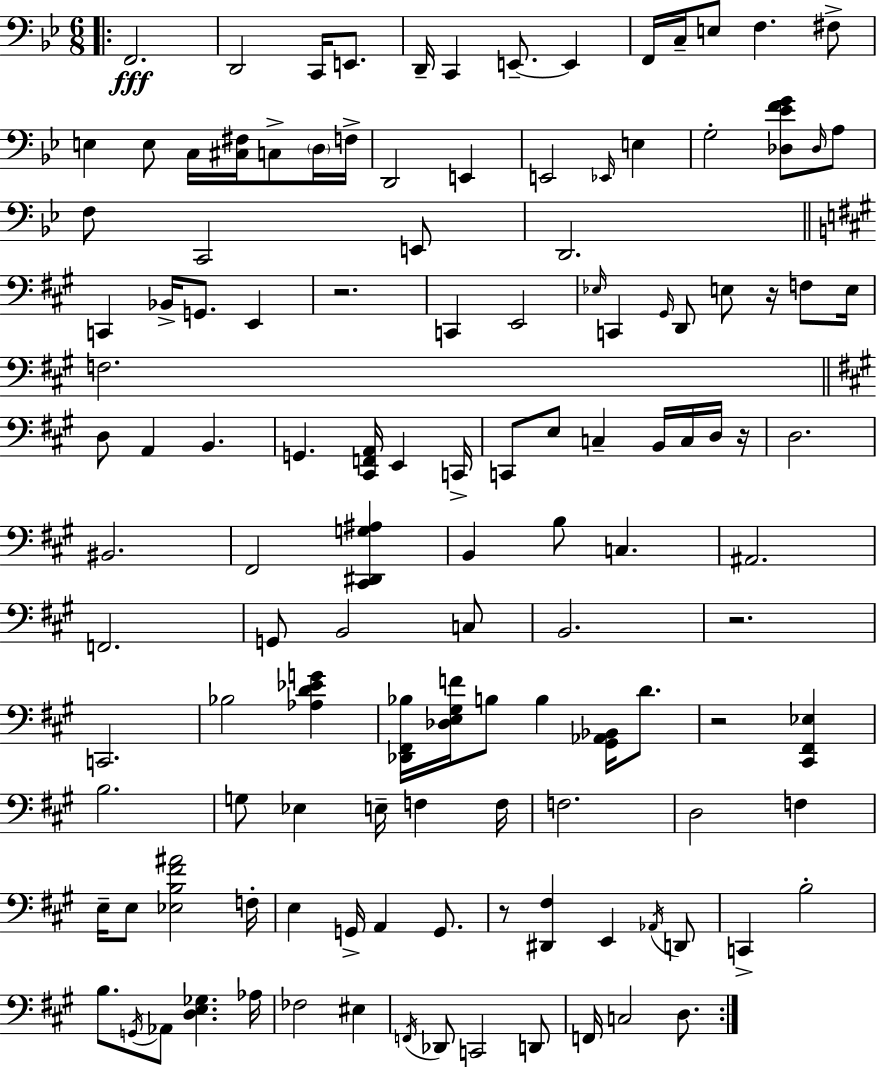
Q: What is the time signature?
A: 6/8